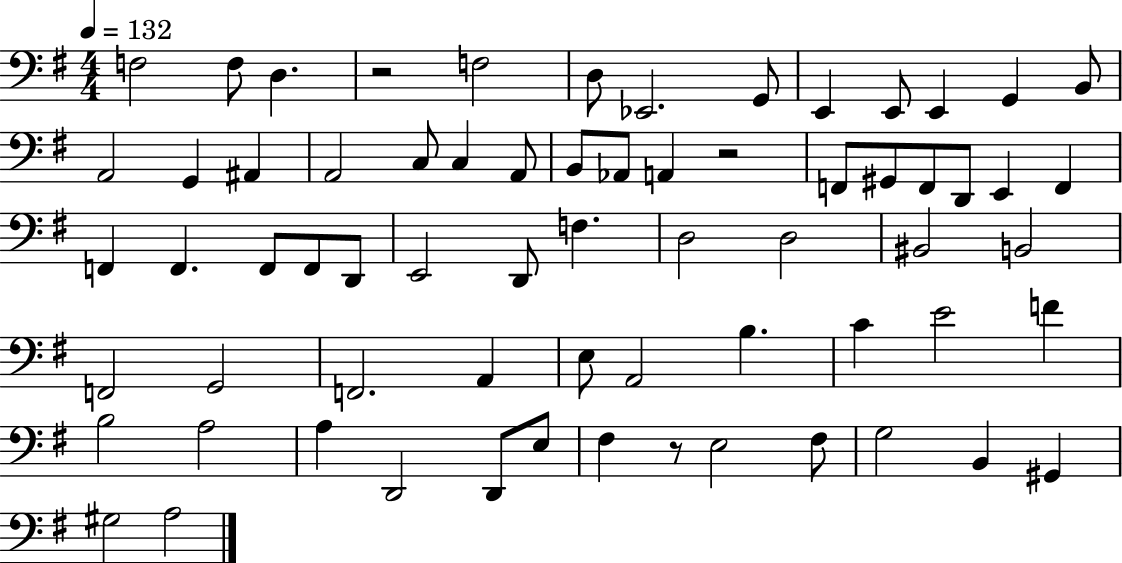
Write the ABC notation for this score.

X:1
T:
M:4/4
L:1/8
Q:1/4=132
K:G clef=bass
=F,4 =F, D,3 | z4 =F,4 | D, _E,,6 G,, | E,,2 E,, E,,2 G,,2 B,, |
A,,4 G,,2 ^A,,2 | A,,4 C, C,2 A,, | B,, _A,, =A,,2 z4 | =F,, ^G,, =F,, D,, E,,2 =F,,2 |
=F,,2 =F,,3 =F,, =F,, D,, | E,,4 D,, =F,3 | D,4 D,4 | ^B,,4 =B,,4 |
=F,,4 G,,4 | =F,,6 A,,2 | E, A,,4 B,3 | C2 E4 =F2 |
B,4 A,4 | A,2 D,,4 D,, E, | F,2 z E,4 F, | G,4 B,,2 ^G,,2 |
^G,4 A,4 |]